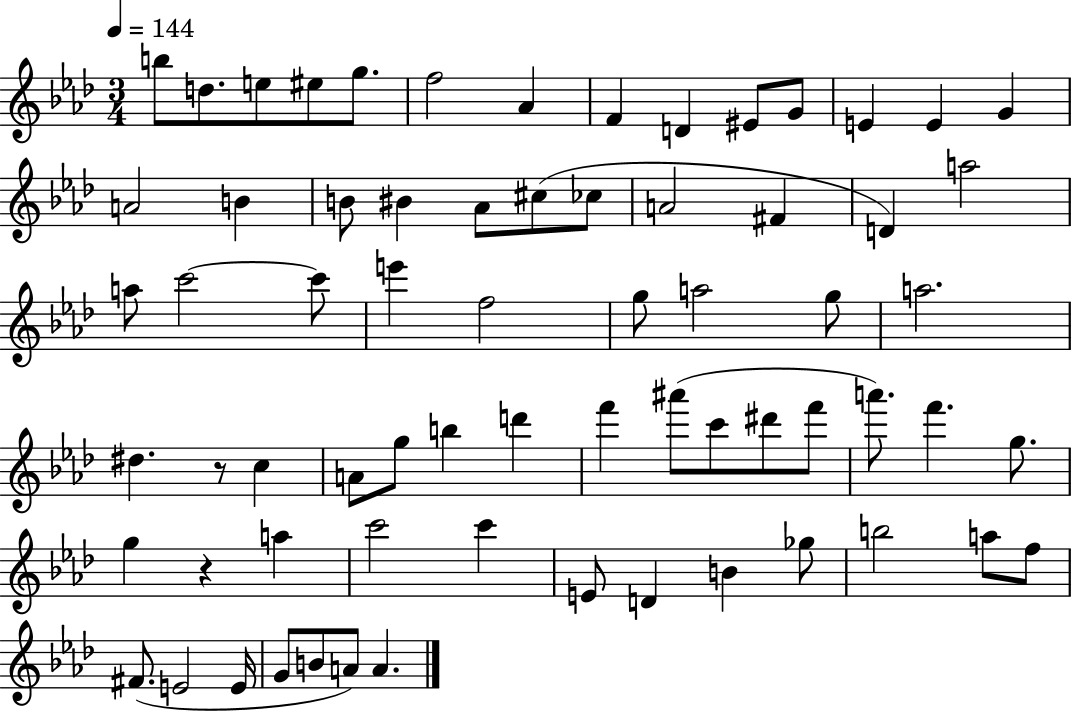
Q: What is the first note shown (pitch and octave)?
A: B5